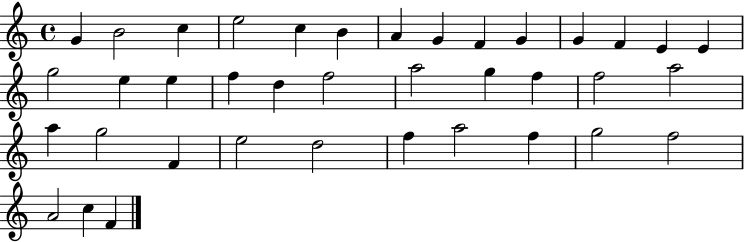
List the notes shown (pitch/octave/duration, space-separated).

G4/q B4/h C5/q E5/h C5/q B4/q A4/q G4/q F4/q G4/q G4/q F4/q E4/q E4/q G5/h E5/q E5/q F5/q D5/q F5/h A5/h G5/q F5/q F5/h A5/h A5/q G5/h F4/q E5/h D5/h F5/q A5/h F5/q G5/h F5/h A4/h C5/q F4/q